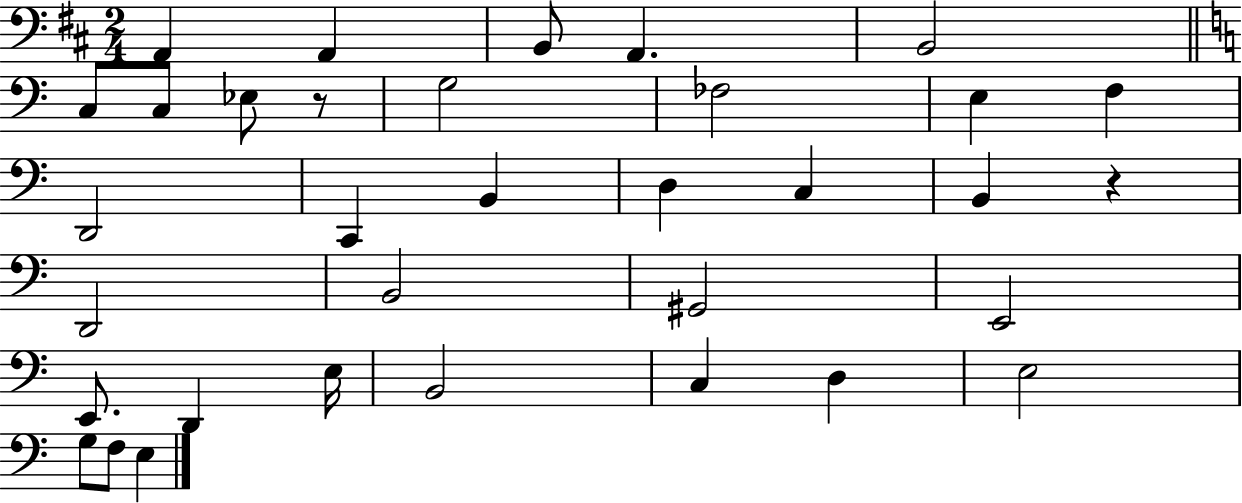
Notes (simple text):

A2/q A2/q B2/e A2/q. B2/h C3/e C3/e Eb3/e R/e G3/h Fb3/h E3/q F3/q D2/h C2/q B2/q D3/q C3/q B2/q R/q D2/h B2/h G#2/h E2/h E2/e. D2/q E3/s B2/h C3/q D3/q E3/h G3/e F3/e E3/q